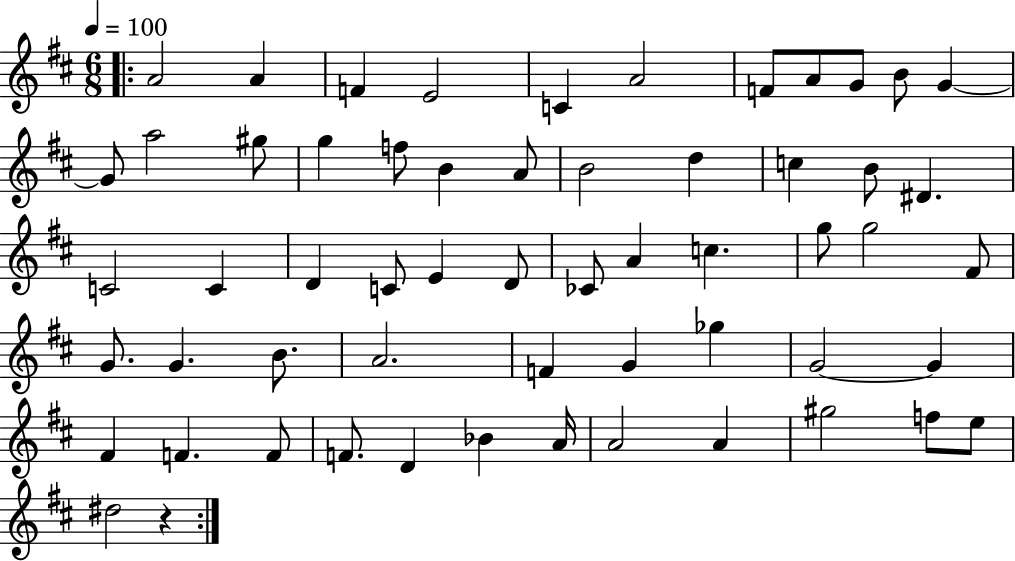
{
  \clef treble
  \numericTimeSignature
  \time 6/8
  \key d \major
  \tempo 4 = 100
  \repeat volta 2 { \bar ".|:" a'2 a'4 | f'4 e'2 | c'4 a'2 | f'8 a'8 g'8 b'8 g'4~ | \break g'8 a''2 gis''8 | g''4 f''8 b'4 a'8 | b'2 d''4 | c''4 b'8 dis'4. | \break c'2 c'4 | d'4 c'8 e'4 d'8 | ces'8 a'4 c''4. | g''8 g''2 fis'8 | \break g'8. g'4. b'8. | a'2. | f'4 g'4 ges''4 | g'2~ g'4 | \break fis'4 f'4. f'8 | f'8. d'4 bes'4 a'16 | a'2 a'4 | gis''2 f''8 e''8 | \break dis''2 r4 | }
}